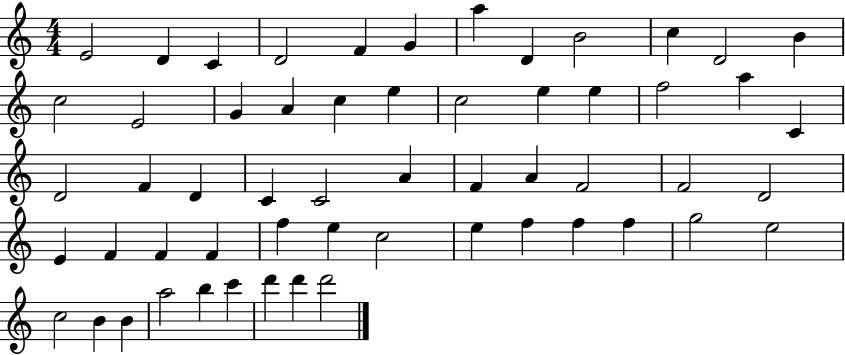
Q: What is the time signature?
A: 4/4